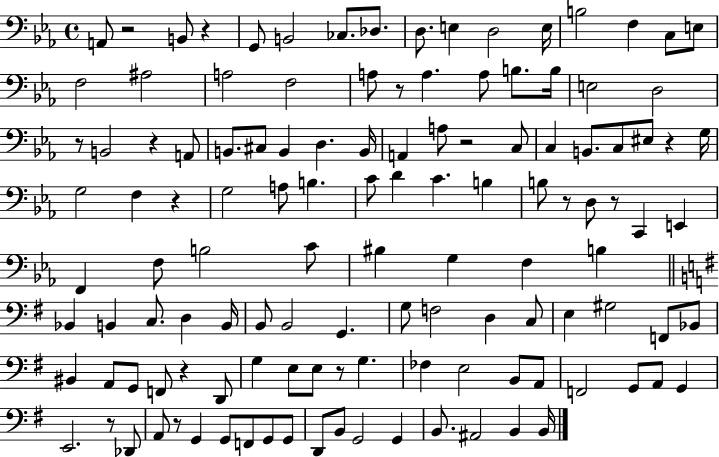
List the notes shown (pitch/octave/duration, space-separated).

A2/e R/h B2/e R/q G2/e B2/h Cb3/e. Db3/e. D3/e. E3/q D3/h E3/s B3/h F3/q C3/e E3/e F3/h A#3/h A3/h F3/h A3/e R/e A3/q. A3/e B3/e. B3/s E3/h D3/h R/e B2/h R/q A2/e B2/e. C#3/e B2/q D3/q. B2/s A2/q A3/e R/h C3/e C3/q B2/e. C3/e E#3/e R/q G3/s G3/h F3/q R/q G3/h A3/e B3/q. C4/e D4/q C4/q. B3/q B3/e R/e D3/e R/e C2/q E2/q F2/q F3/e B3/h C4/e B#3/q G3/q F3/q B3/q Bb2/q B2/q C3/e. D3/q B2/s B2/e B2/h G2/q. G3/e F3/h D3/q C3/e E3/q G#3/h F2/e Bb2/e B#2/q A2/e G2/e F2/e R/q D2/e G3/q E3/e E3/e R/e G3/q. Fb3/q E3/h B2/e A2/e F2/h G2/e A2/e G2/q E2/h. R/e Db2/e A2/e R/e G2/q G2/e F2/e G2/e G2/e D2/e B2/e G2/h G2/q B2/e. A#2/h B2/q B2/s